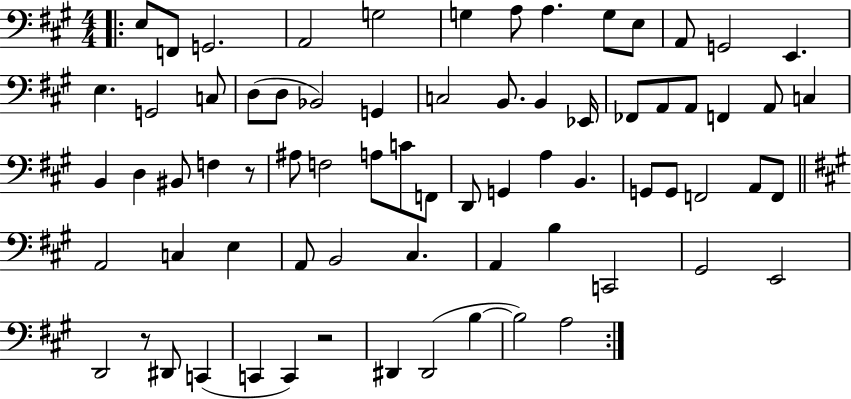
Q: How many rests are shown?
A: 3